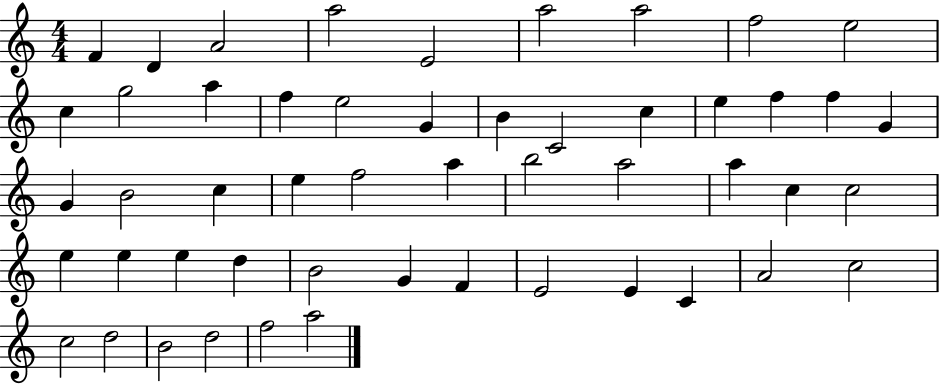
X:1
T:
M:4/4
L:1/8
K:C
F2 D2 A4 | a4 E4 | a4 a4 | f4 e4 |
c2 g4 a2 | f2 e4 G2 | B2 C4 c2 | e2 f2 f2 G2 |
G2 B4 c2 | e2 f4 a2 | b4 a4 | a2 c2 c4 |
e2 e2 e2 d2 | B4 G2 F2 | E4 E2 C2 | A4 c4 |
c4 d4 | B4 d4 | f4 a4 |]